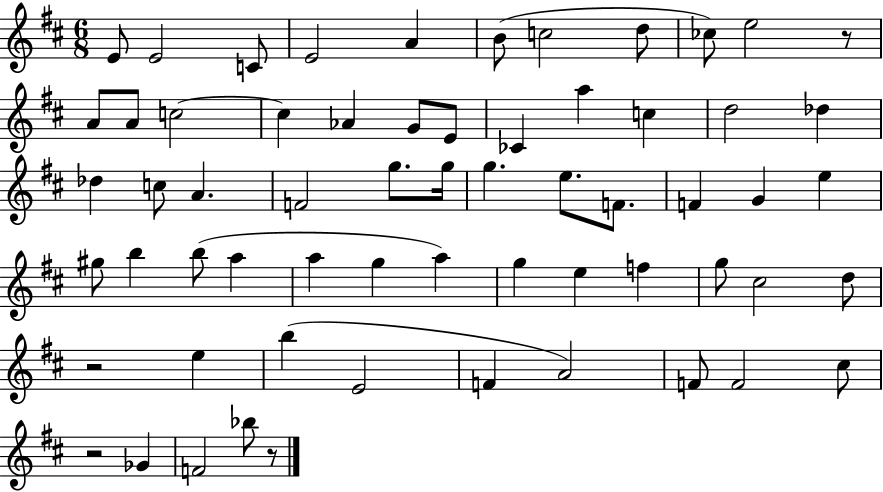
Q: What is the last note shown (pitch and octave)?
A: Bb5